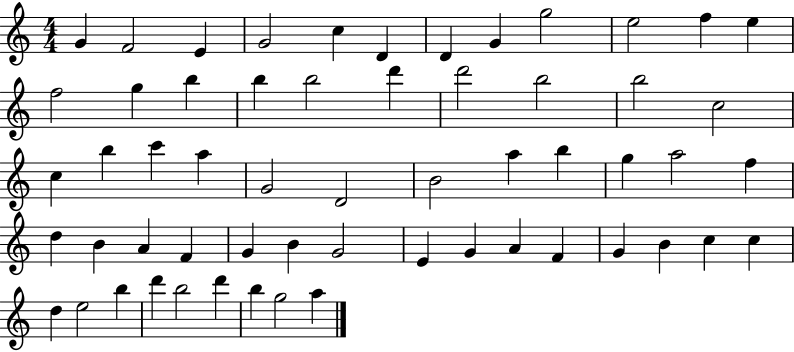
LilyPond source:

{
  \clef treble
  \numericTimeSignature
  \time 4/4
  \key c \major
  g'4 f'2 e'4 | g'2 c''4 d'4 | d'4 g'4 g''2 | e''2 f''4 e''4 | \break f''2 g''4 b''4 | b''4 b''2 d'''4 | d'''2 b''2 | b''2 c''2 | \break c''4 b''4 c'''4 a''4 | g'2 d'2 | b'2 a''4 b''4 | g''4 a''2 f''4 | \break d''4 b'4 a'4 f'4 | g'4 b'4 g'2 | e'4 g'4 a'4 f'4 | g'4 b'4 c''4 c''4 | \break d''4 e''2 b''4 | d'''4 b''2 d'''4 | b''4 g''2 a''4 | \bar "|."
}